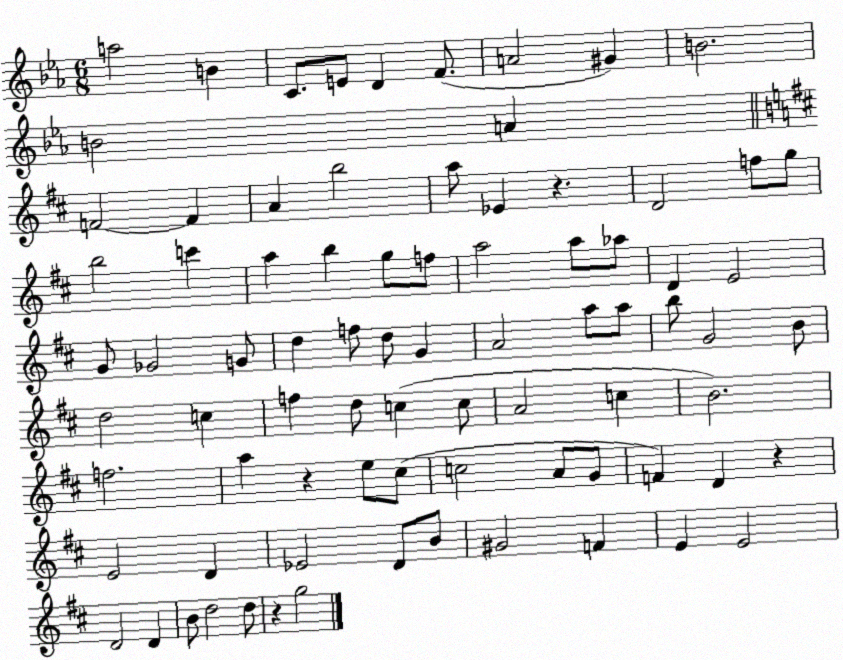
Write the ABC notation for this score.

X:1
T:
M:6/8
L:1/8
K:Eb
=a4 =B2 | C3/2 =E D2 (F3/2 | =A4 ^G2) | =B6 |
=B4 =A2 ||
K:D
=F4- =F2 | A2 b4 | a _E2 z3 | D4 =f g |
b4 =c'2 | a2 b2 g =f | a4 a _a | D2 E4 |
G _G4 =G | d2 =f d G2 | A4 a a | b G4 B |
d4 =c2 | =f2 d (=c2 =c | A4 =c2 | B6) |
=f6 | a2 z2 e (c | =c4 A G | =F2) D2 z2 |
E4 D2 | _E4 D B | ^G4 =F2 | E2 E4 |
D4 D2 | B d4 d | z2 g4 |]